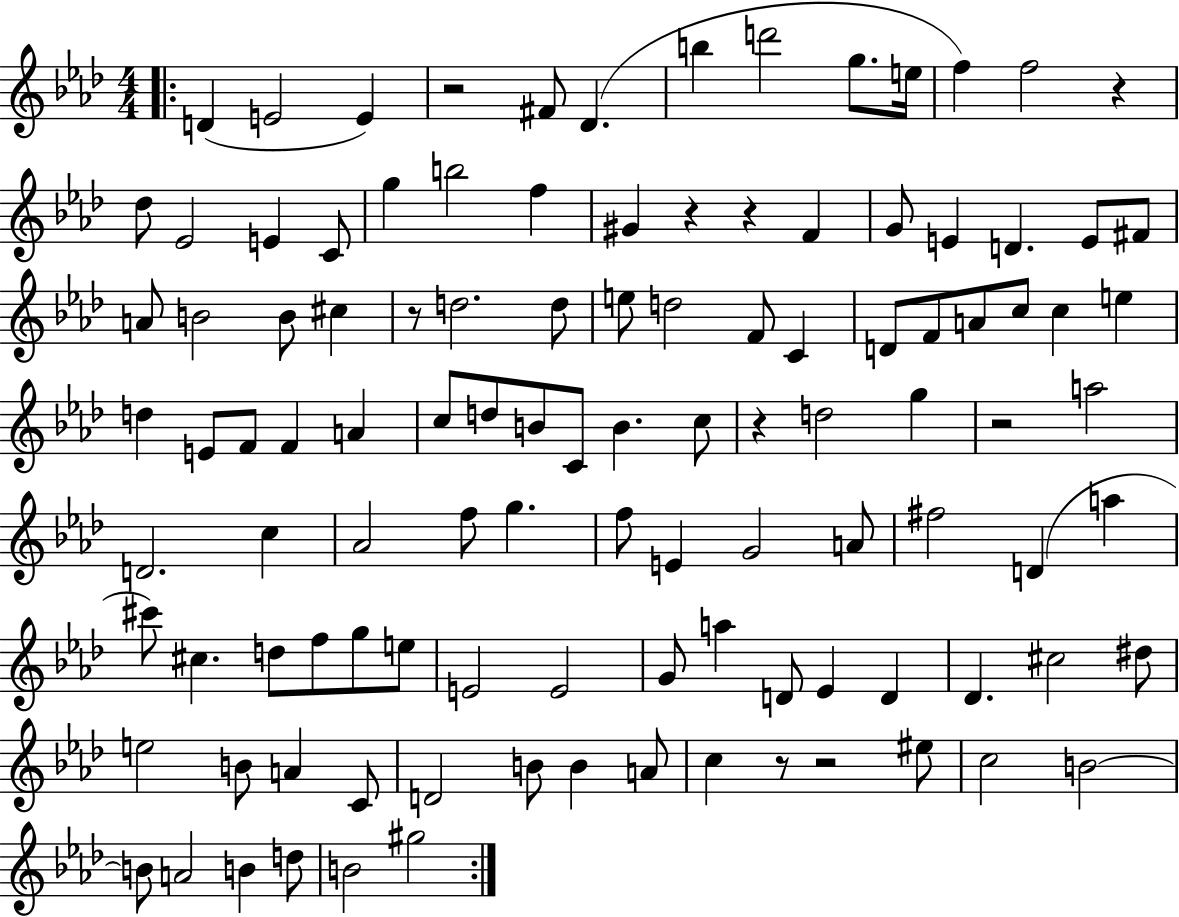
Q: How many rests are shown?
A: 9